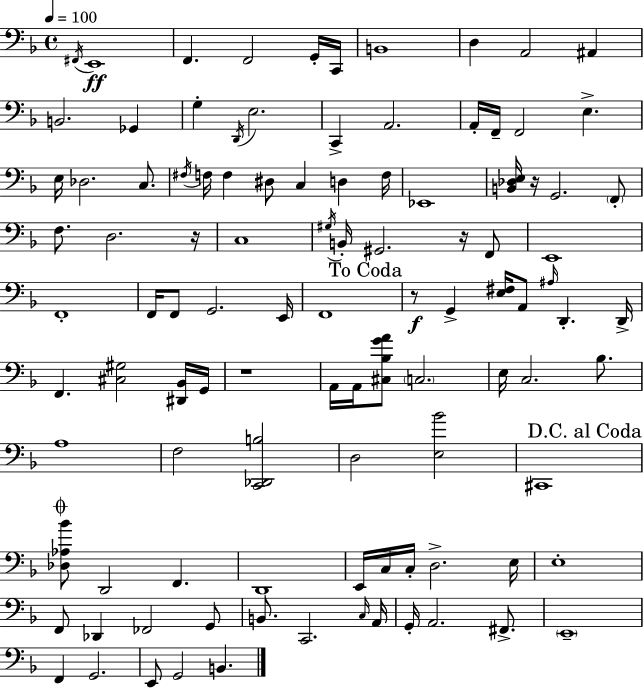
{
  \clef bass
  \time 4/4
  \defaultTimeSignature
  \key d \minor
  \tempo 4 = 100
  \acciaccatura { fis,16 }\ff e,1 | f,4. f,2 g,16-. c,16 | b,1 | d4 a,2 ais,4 | \break b,2. ges,4 | g4-. \acciaccatura { d,16 } e2. | c,4-> a,2. | a,16-. f,16-- f,2 e4.-> | \break e16 des2. c8. | \acciaccatura { fis16 } f16 f4 dis8 c4 d4 f16 | ees,1 | <b, des e>16 r16 g,2. \parenthesize f,8-. | \break f8. d2. r16 | c1 | \acciaccatura { gis16 } b,16-. gis,2. r16 f,8 | e,1 | \break f,1-. | f,16 f,8 g,2. e,16 | f,1 | \once \override Score.RehearsalMark.break-visibility = #begin-of-line-invisible \once \override Score.RehearsalMark.self-alignment-X = #RIGHT \mark "To Coda" r8\f g,4-> <e fis>16 a,8 \grace { ais16 } d,4.-. d,16-> | \break f,4. <cis gis>2 <dis, bes,>16 g,16 | r1 | a,16 a,16 <cis bes g' a'>8 \parenthesize c2. | e16 c2. bes8. | \break a1 | f2 <c, des, b>2 | d2 <e bes'>2 | cis,1 | \break \once \override Score.RehearsalMark.break-visibility = #begin-of-line-invisible \once \override Score.RehearsalMark.self-alignment-X = #RIGHT \mark "D.C. al Coda" <>^\markup { \musicglyph "scripts.coda" } <des aes bes'>8 d,2 f,4. | d,1 | e,16 c16 c16-. d2.-> e16 | e1-. | \break f,8 des,4 fes,2 g,8 | b,8. c,2. \grace { c16 } a,16 | g,16-. a,2. fis,8.-> | \parenthesize e,1-- | \break f,4 g,2. | e,8 g,2 b,4. | \bar "|."
}